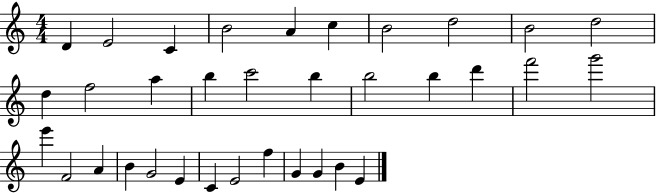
D4/q E4/h C4/q B4/h A4/q C5/q B4/h D5/h B4/h D5/h D5/q F5/h A5/q B5/q C6/h B5/q B5/h B5/q D6/q F6/h G6/h E6/q F4/h A4/q B4/q G4/h E4/q C4/q E4/h F5/q G4/q G4/q B4/q E4/q